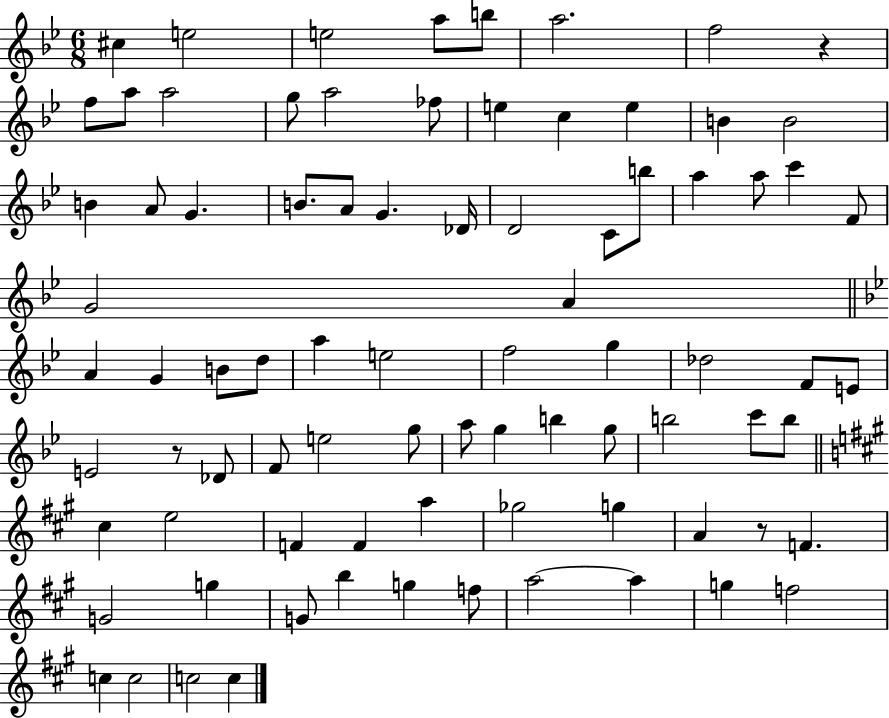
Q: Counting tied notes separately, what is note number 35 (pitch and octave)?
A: A4